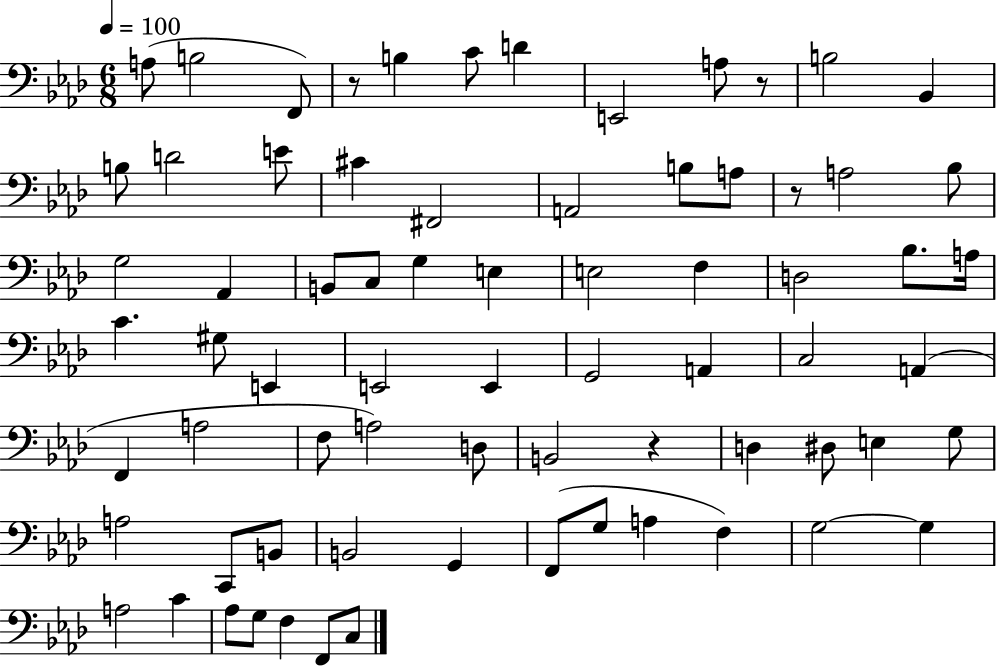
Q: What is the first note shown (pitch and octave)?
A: A3